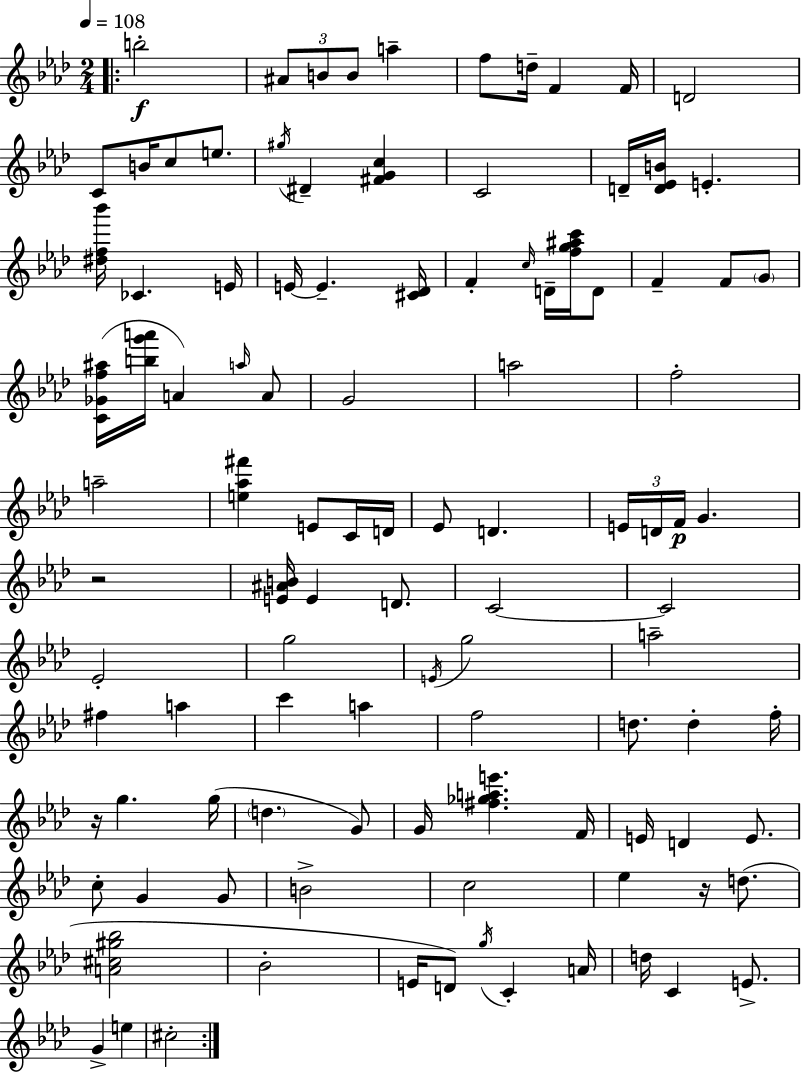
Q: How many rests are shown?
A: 3